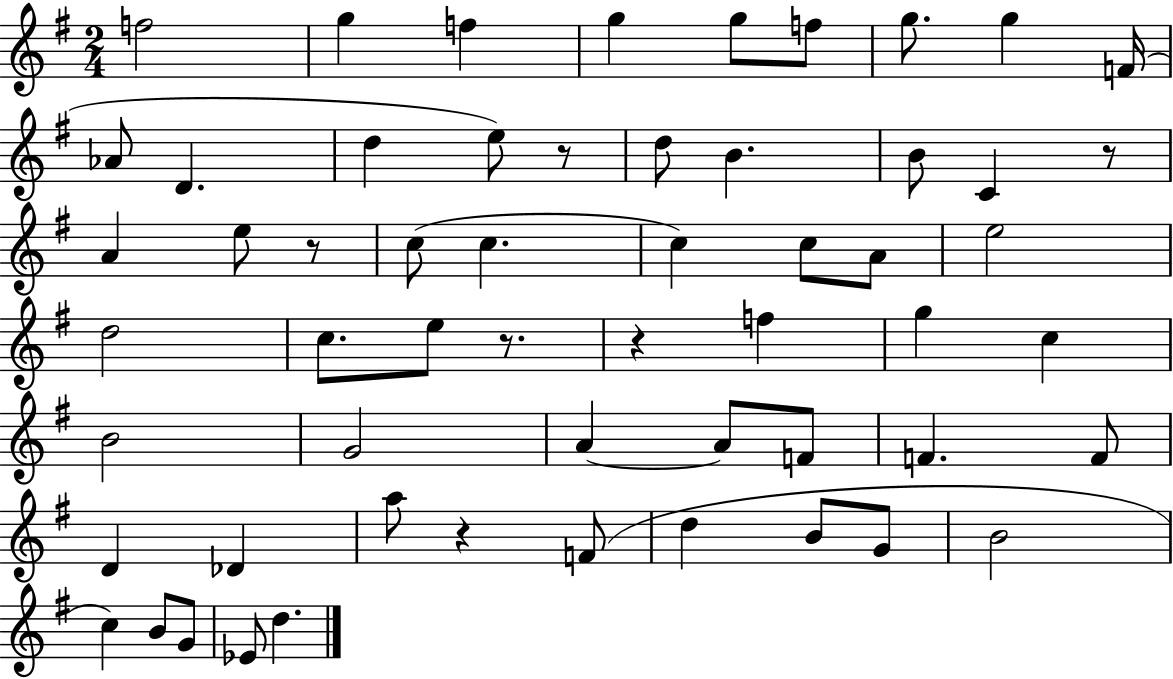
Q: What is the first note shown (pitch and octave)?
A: F5